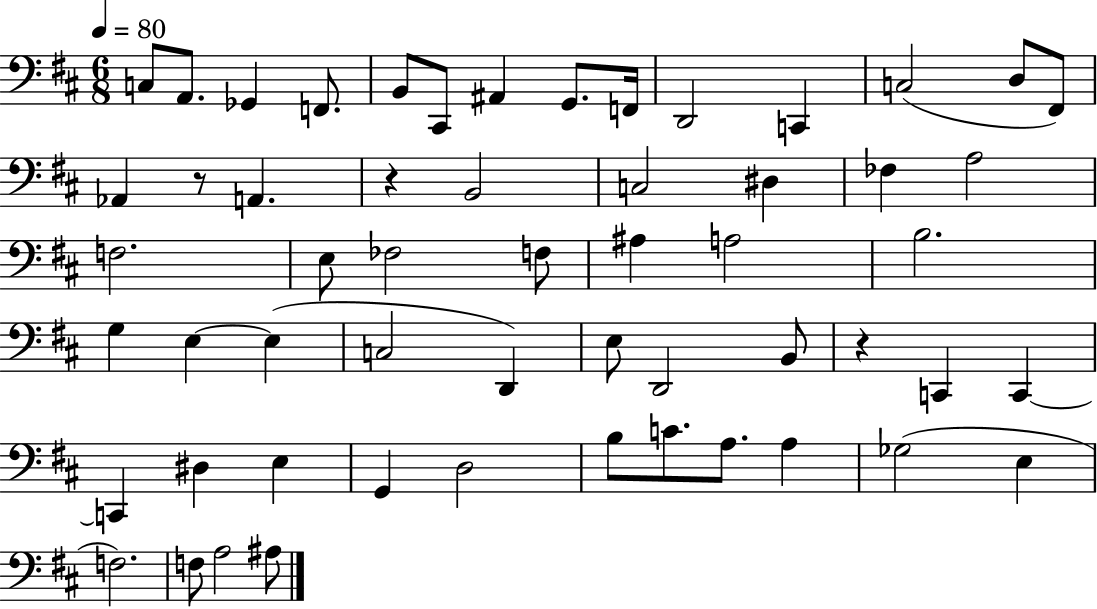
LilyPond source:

{
  \clef bass
  \numericTimeSignature
  \time 6/8
  \key d \major
  \tempo 4 = 80
  c8 a,8. ges,4 f,8. | b,8 cis,8 ais,4 g,8. f,16 | d,2 c,4 | c2( d8 fis,8) | \break aes,4 r8 a,4. | r4 b,2 | c2 dis4 | fes4 a2 | \break f2. | e8 fes2 f8 | ais4 a2 | b2. | \break g4 e4~ e4( | c2 d,4) | e8 d,2 b,8 | r4 c,4 c,4~ | \break c,4 dis4 e4 | g,4 d2 | b8 c'8. a8. a4 | ges2( e4 | \break f2.) | f8 a2 ais8 | \bar "|."
}